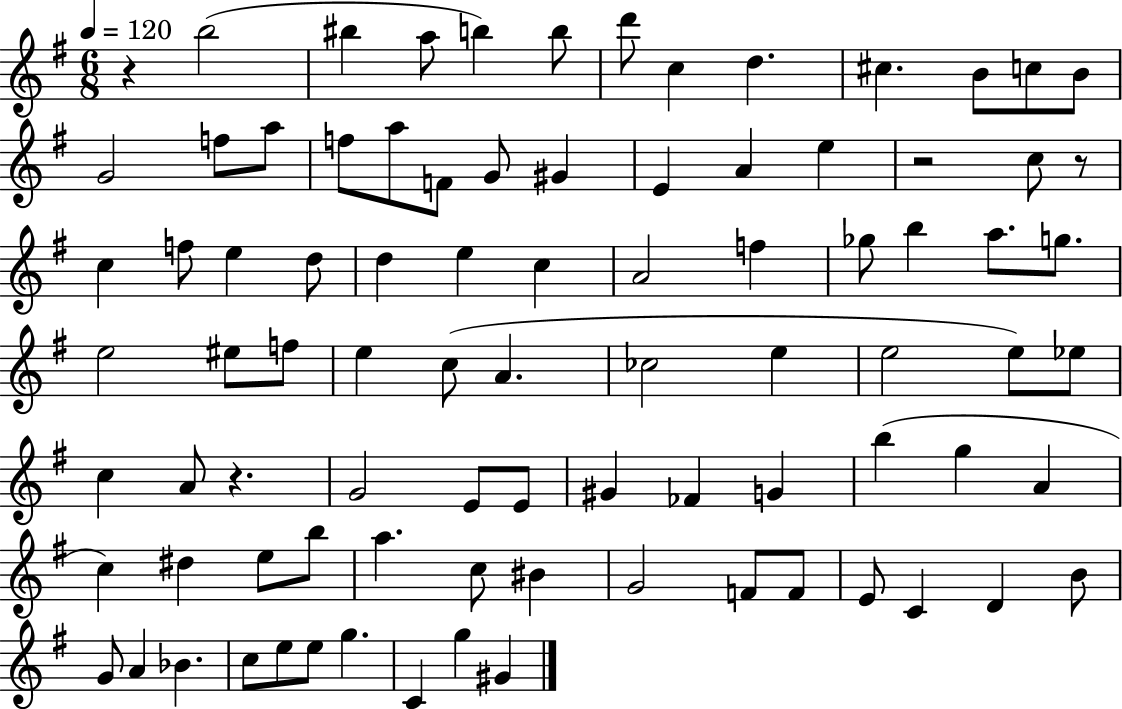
X:1
T:
M:6/8
L:1/8
Q:1/4=120
K:G
z2 (b4 | ^b2 a =b2) =b | d' c2 d3 | ^c3 B =c B |
G4 =f a | =f a =F G ^G2 | E2 A2 e2 | z4 c z |
c2 =f e2 d | d2 e2 c2 | A4 =f2 | _g b2 a3/2 =g3/2 |
e4 ^e =f | e2 (c A3 | _c4 e2 | e4 e) _e |
c2 A z3 | G4 E E | ^G2 _F2 =G2 | (b2 g2 A2 |
c2) ^d2 e b | a3 c ^B2 | G4 =F =F | E C2 D2 B |
G A2 _B3 | c e e g3 | C2 g2 ^G2 |]